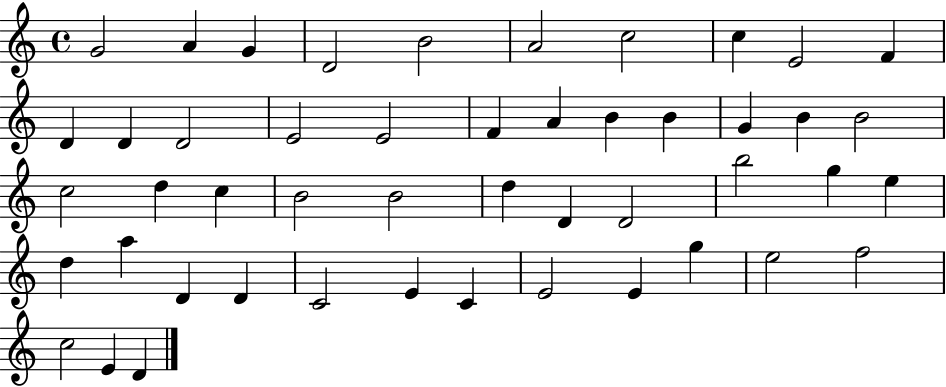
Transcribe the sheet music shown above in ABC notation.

X:1
T:
M:C
L:1/8
K:C
G4 A2 G2 | D4 B4 | A4 c4 | c2 E4 F2 |
D2 D2 D4 | E4 E4 | F2 A2 B2 B2 | G2 B2 B4 |
c4 d2 c2 | B4 B4 | d2 D2 D4 | b4 g2 e2 |
d2 a2 D2 D2 | C4 E2 C2 | E4 E2 g2 | e4 f4 |
c4 E2 D2 |]